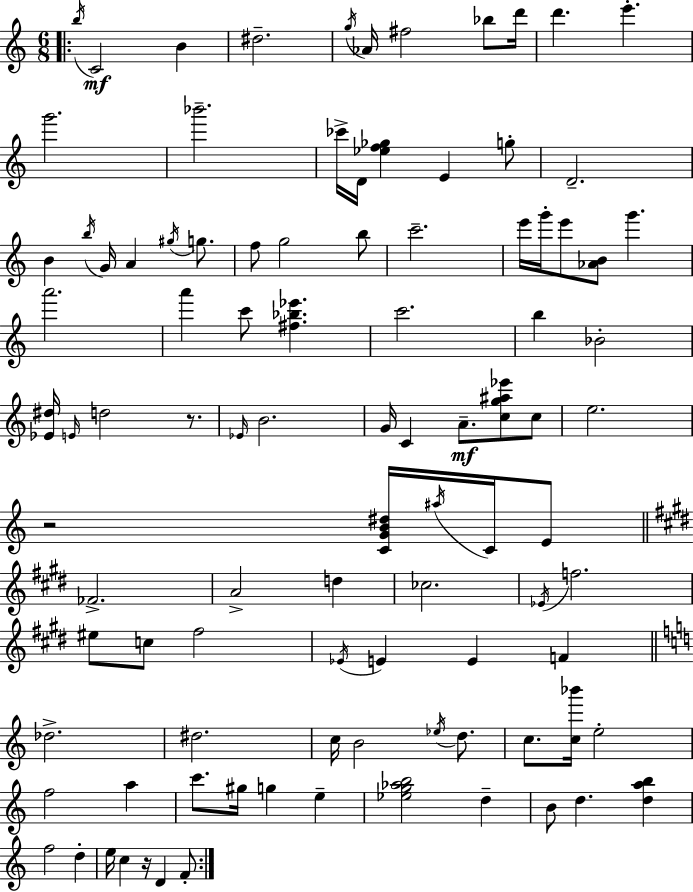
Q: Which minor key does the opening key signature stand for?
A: A minor